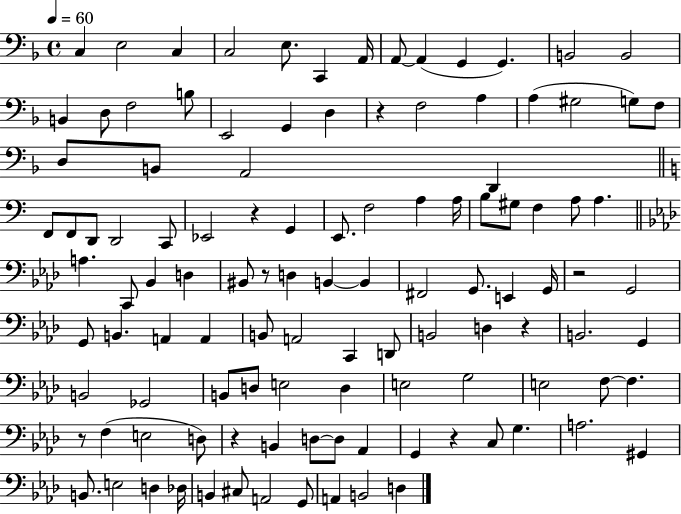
X:1
T:
M:C
L:1/8
Q:1/4=60
K:F clef=bass
C,2 E,4 C,2 | C,4 E,3/2 C,,2 A,,/2 | A,,- (A,,2 G,,2 G,,3) | =B,,4 =B,,4 |
=B,,2 D, F,4 =B, | E,,4 G,,2 D,2 | z2 F,4 A,2 | (A,2 ^G,4 =G,) F, |
D, =B,, A,,4 D,,2 ||
K:C clef=bass
F,, F,, D,, D,,4 C,, | _E,,4 z2 G,,2 | E,,3/2 F,4 A,2 A,/2 | B, ^G, F,2 A, A,3 ||
K:Ab clef=bass
=A,3 C,, B,,2 =D,2 | ^B,, z =D,2 =B,,2- =B,,2 | ^F,,4 G,,3/2 =E,,2 G,,/2 | z4 G,,4 |
G,, =B,,3 =A,,2 =A,,2 | =B,, =A,,4 C,,2 =D,, | =B,,4 =D,2 z2 | =B,,6 G,,2 |
=B,,4 _G,,4 | =B,, =D, =E,4 =D,2 | =E,4 G,4 | =E,4 F,- F,3 |
z (F,2 =E,4 =D,) | z2 =B,,2 =D,- =D, A,,2 | G,,2 z2 C, G,3 | =A,6 ^G,,2 |
=B,,3/2 =E,4 =D,2 _D,/2 | =B,,2 ^C, =A,,4 G,, | =A,,2 =B,,4 =D,2 |]